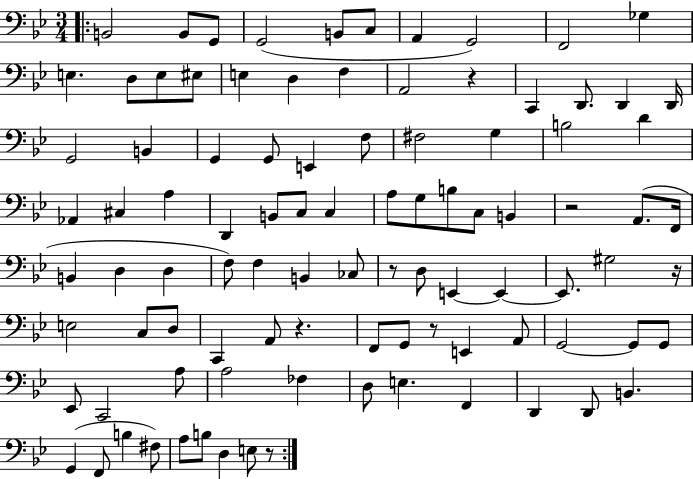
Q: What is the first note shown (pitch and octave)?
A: B2